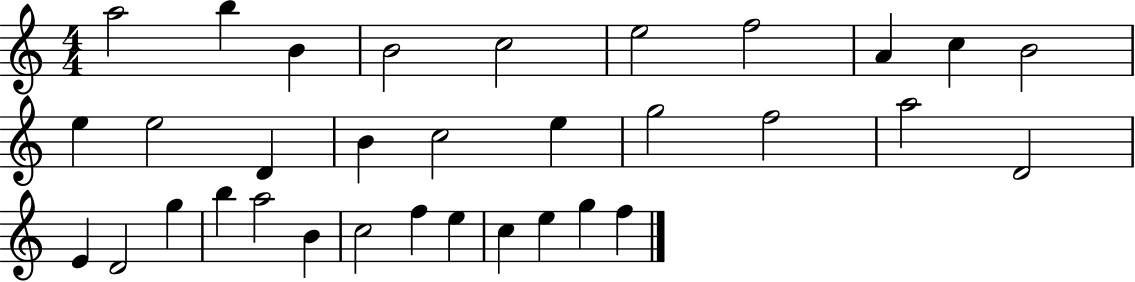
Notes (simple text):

A5/h B5/q B4/q B4/h C5/h E5/h F5/h A4/q C5/q B4/h E5/q E5/h D4/q B4/q C5/h E5/q G5/h F5/h A5/h D4/h E4/q D4/h G5/q B5/q A5/h B4/q C5/h F5/q E5/q C5/q E5/q G5/q F5/q